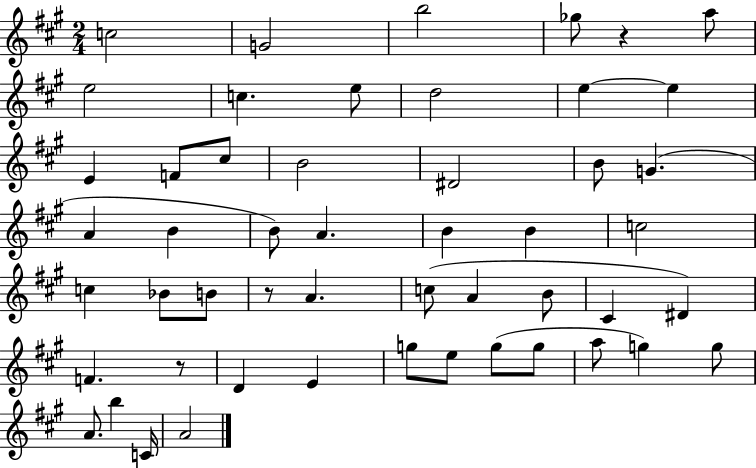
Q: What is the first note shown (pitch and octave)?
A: C5